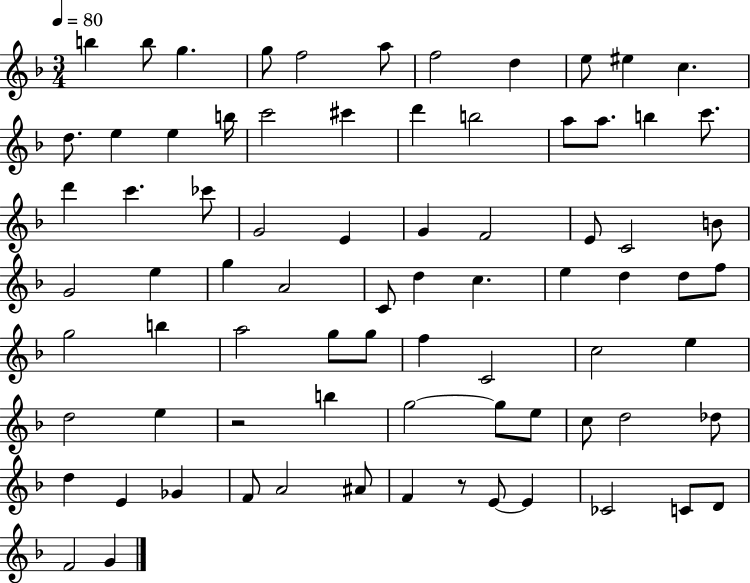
X:1
T:
M:3/4
L:1/8
Q:1/4=80
K:F
=b2 =b g3 | g f4 a | f4 d2 | e ^e2 c3 |
d3/2 e2 e2 =b/2 | c'4 ^c'2 | d'2 =b4 | a a3/2 =b2 c'3/2 |
d'2 c'3 _c' | G4 E2 | G2 F4 | E C4 =B |
G4 e2 | g2 A4 | C d2 c3 | e2 d2 d f |
g4 =b2 | a4 g g | f2 C4 | c4 e2 |
d4 e2 | z4 =b2 | g4- g e | c d4 _d |
d2 E2 _G2 | F A4 ^A | F2 z E- E2 | _C4 =C D |
F4 G2 |]